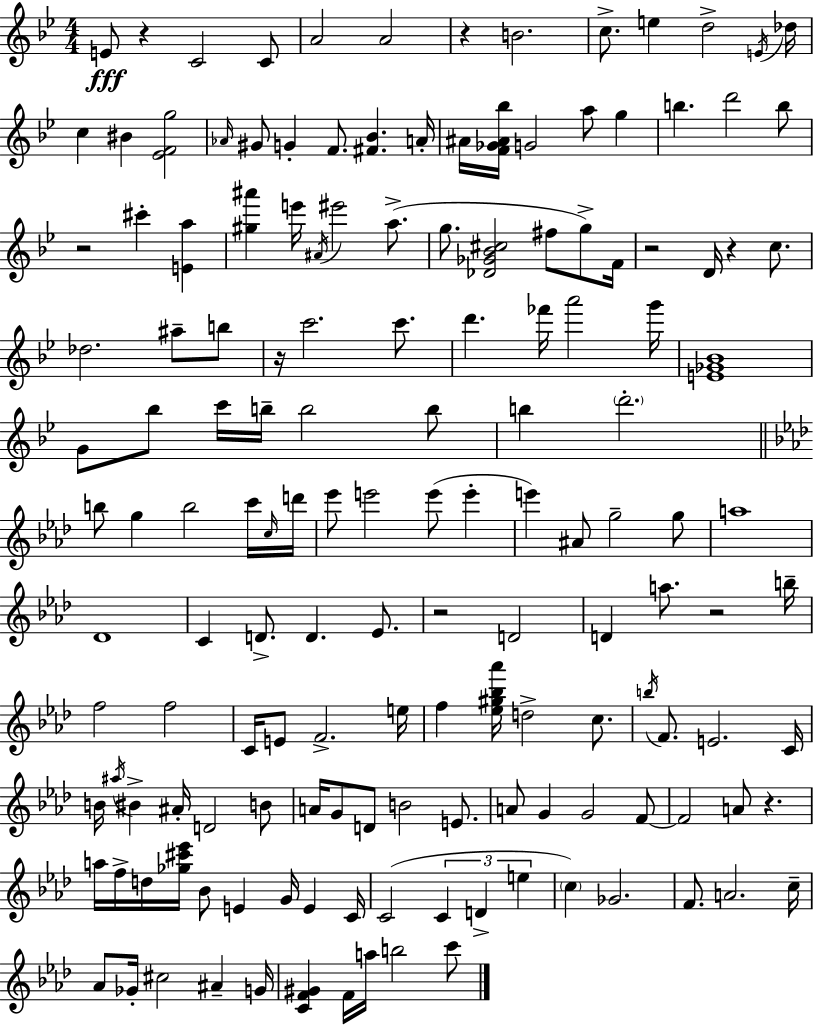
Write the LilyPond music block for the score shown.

{
  \clef treble
  \numericTimeSignature
  \time 4/4
  \key bes \major
  e'8\fff r4 c'2 c'8 | a'2 a'2 | r4 b'2. | c''8.-> e''4 d''2-> \acciaccatura { e'16 } des''16 | \break c''4 bis'4 <ees' f' g''>2 | \grace { aes'16 } gis'8 g'4-. f'8. <fis' bes'>4. a'16-. | ais'16 <f' ges' ais' bes''>16 g'2 a''8 g''4 | b''4. d'''2 b''8 | \break r2 cis'''4-. <e' a''>4 | <gis'' ais'''>4 e'''16 \acciaccatura { ais'16 } eis'''2 a''8.->( | g''8. <des' ges' bes' cis''>2 fis''8 g''8->) f'16 | r2 d'16 r4 c''8. | \break des''2. ais''8-- b''8 | r16 c'''2. c'''8. | d'''4. fes'''16 a'''2 g'''16 | <e' ges' bes'>1 | \break g'8 bes''8 c'''16 b''16-- b''2 b''8 | b''4 \parenthesize d'''2.-. | \bar "||" \break \key f \minor b''8 g''4 b''2 c'''16 \grace { c''16 } d'''16 | ees'''8 e'''2 e'''8( e'''4-. | e'''4) ais'8 g''2-- g''8 | a''1 | \break des'1 | c'4 d'8.-> d'4. ees'8. | r2 d'2 | d'4 a''8. r2 b''16-- | \break f''2 f''2 | c'16 e'8 f'2.-> e''16 | f''4 <ees'' gis'' bes'' aes'''>16 d''2-> c''8. | \acciaccatura { b''16 } f'8. e'2. c'16 | \break b'16 \acciaccatura { ais''16 } bis'4-> ais'16-. d'2 b'8 | a'16 g'8 d'8 b'2 e'8. | a'8 g'4 g'2 f'8~ | f'2 a'8 r4. | \break a''16 f''16-> d''16 <ges'' cis''' ees'''>16 bes'8 e'4 g'16 e'4 c'16 | c'2( \tuplet 3/2 { c'4 d'4-> e''4 } | \parenthesize c''4) ges'2. | f'8. a'2. c''16-- | \break aes'8 ges'16-. cis''2 ais'4-- g'16 | <c' f' gis'>4 f'16 a''16 b''2 c'''8 | \bar "|."
}